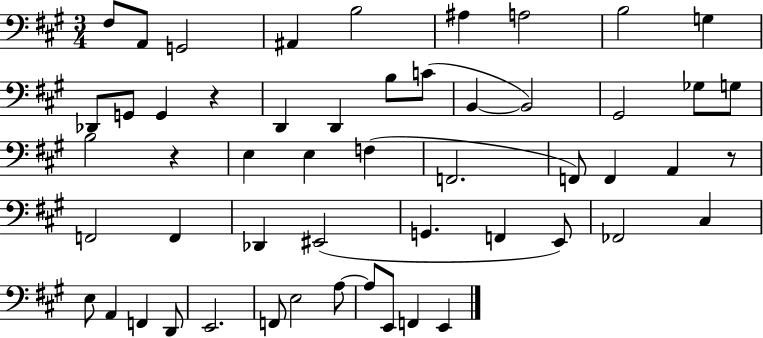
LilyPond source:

{
  \clef bass
  \numericTimeSignature
  \time 3/4
  \key a \major
  fis8 a,8 g,2 | ais,4 b2 | ais4 a2 | b2 g4 | \break des,8 g,8 g,4 r4 | d,4 d,4 b8 c'8( | b,4~ b,2) | gis,2 ges8 g8 | \break b2 r4 | e4 e4 f4( | f,2. | f,8) f,4 a,4 r8 | \break f,2 f,4 | des,4 eis,2( | g,4. f,4 e,8) | fes,2 cis4 | \break e8 a,4 f,4 d,8 | e,2. | f,8 e2 a8~ | a8 e,8 f,4 e,4 | \break \bar "|."
}